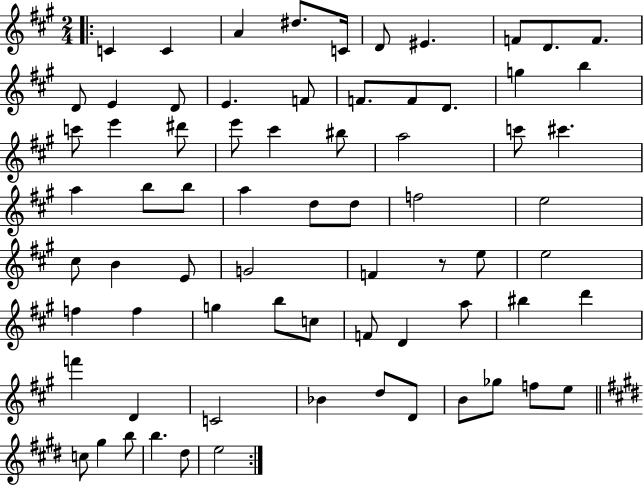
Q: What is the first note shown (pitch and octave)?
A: C4